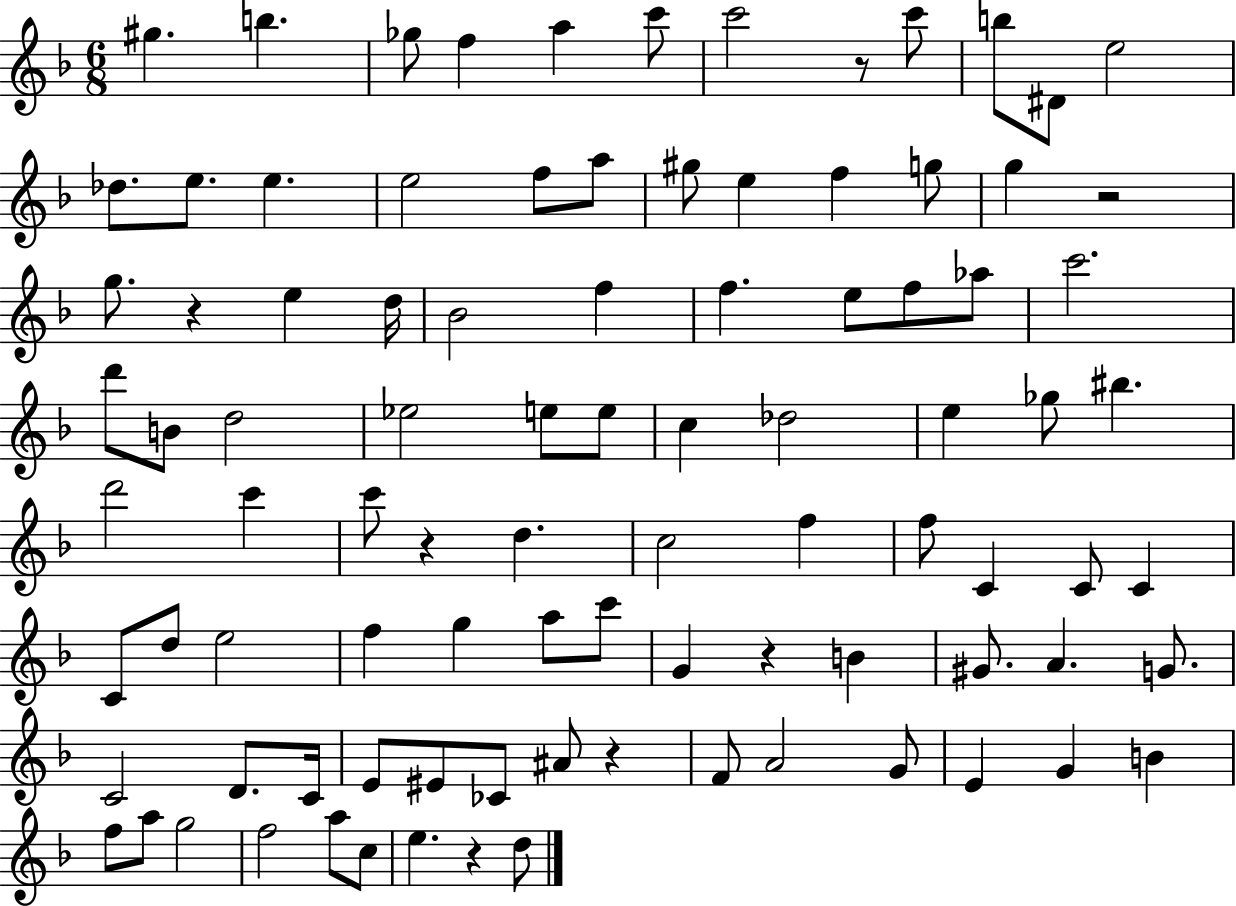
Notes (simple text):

G#5/q. B5/q. Gb5/e F5/q A5/q C6/e C6/h R/e C6/e B5/e D#4/e E5/h Db5/e. E5/e. E5/q. E5/h F5/e A5/e G#5/e E5/q F5/q G5/e G5/q R/h G5/e. R/q E5/q D5/s Bb4/h F5/q F5/q. E5/e F5/e Ab5/e C6/h. D6/e B4/e D5/h Eb5/h E5/e E5/e C5/q Db5/h E5/q Gb5/e B#5/q. D6/h C6/q C6/e R/q D5/q. C5/h F5/q F5/e C4/q C4/e C4/q C4/e D5/e E5/h F5/q G5/q A5/e C6/e G4/q R/q B4/q G#4/e. A4/q. G4/e. C4/h D4/e. C4/s E4/e E#4/e Cb4/e A#4/e R/q F4/e A4/h G4/e E4/q G4/q B4/q F5/e A5/e G5/h F5/h A5/e C5/e E5/q. R/q D5/e